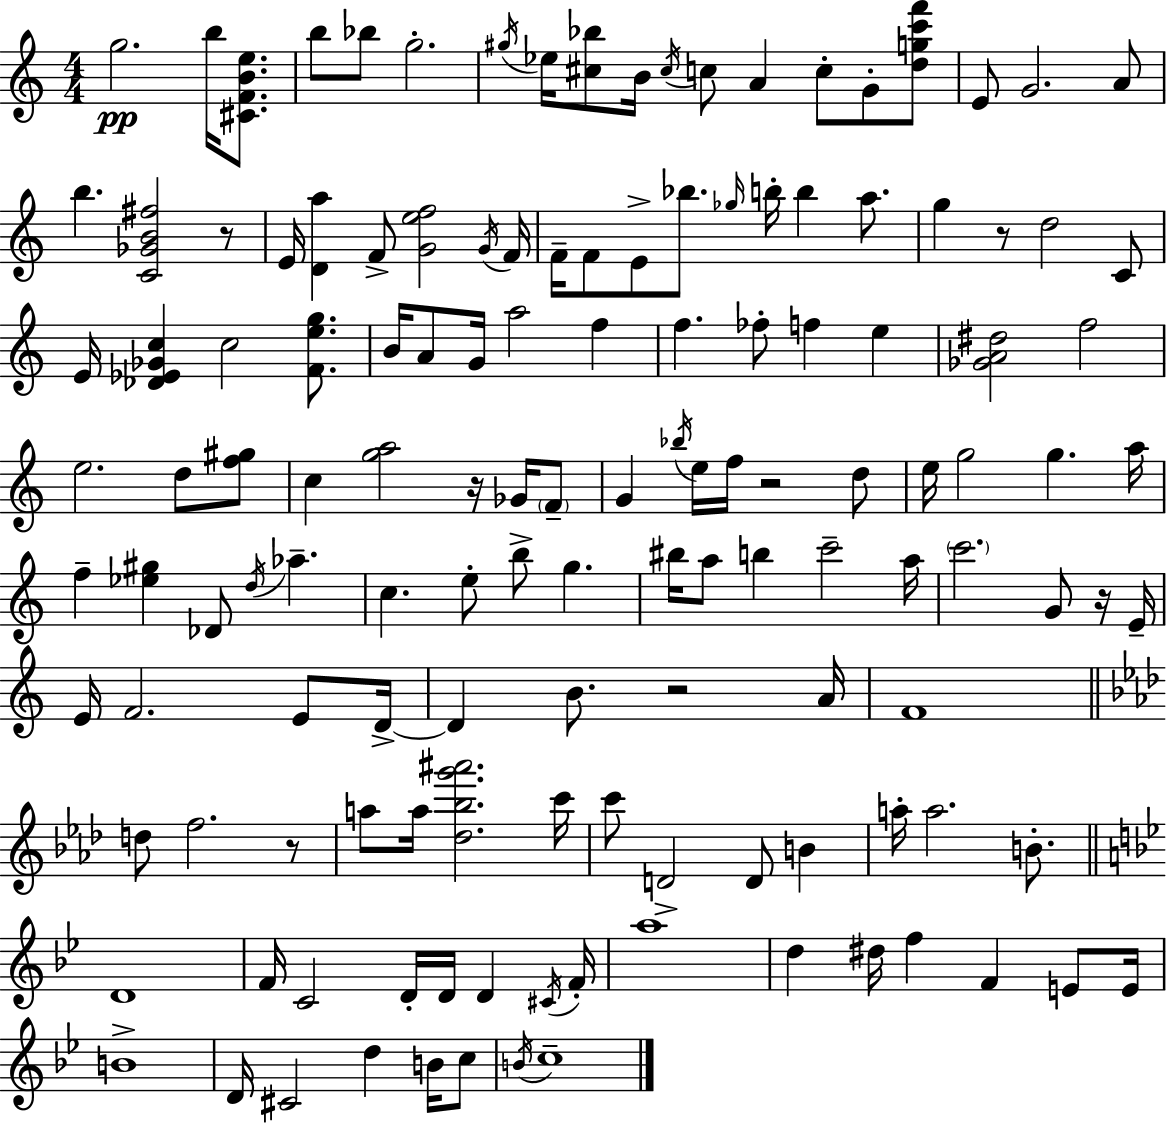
G5/h. B5/s [C#4,F4,B4,E5]/e. B5/e Bb5/e G5/h. {G#5/s} Eb5/s [C#5,Bb5]/e B4/s {C#5/s} C5/e A4/q C5/e G4/e [D5,G5,C6,F6]/e E4/e G4/h. A4/e B5/q. [C4,Gb4,B4,F#5]/h R/e E4/s [D4,A5]/q F4/e [G4,E5,F5]/h {G4/s} F4/s F4/s F4/e E4/e Bb5/e. {Gb5/s} B5/s B5/q A5/e. G5/q R/e D5/h C4/e E4/s [Db4,Eb4,Gb4,C5]/q C5/h [F4,E5,G5]/e. B4/s A4/e G4/s A5/h F5/q F5/q. Fb5/e F5/q E5/q [Gb4,A4,D#5]/h F5/h E5/h. D5/e [F5,G#5]/e C5/q [G5,A5]/h R/s Gb4/s F4/e G4/q {Bb5/s} E5/s F5/s R/h D5/e E5/s G5/h G5/q. A5/s F5/q [Eb5,G#5]/q Db4/e {D5/s} Ab5/q. C5/q. E5/e B5/e G5/q. B#5/s A5/e B5/q C6/h A5/s C6/h. G4/e R/s E4/s E4/s F4/h. E4/e D4/s D4/q B4/e. R/h A4/s F4/w D5/e F5/h. R/e A5/e A5/s [Db5,Bb5,G6,A#6]/h. C6/s C6/e D4/h D4/e B4/q A5/s A5/h. B4/e. D4/w F4/s C4/h D4/s D4/s D4/q {C#4/s} F4/s A5/w D5/q D#5/s F5/q F4/q E4/e E4/s B4/w D4/s C#4/h D5/q B4/s C5/e {B4/s} C5/w